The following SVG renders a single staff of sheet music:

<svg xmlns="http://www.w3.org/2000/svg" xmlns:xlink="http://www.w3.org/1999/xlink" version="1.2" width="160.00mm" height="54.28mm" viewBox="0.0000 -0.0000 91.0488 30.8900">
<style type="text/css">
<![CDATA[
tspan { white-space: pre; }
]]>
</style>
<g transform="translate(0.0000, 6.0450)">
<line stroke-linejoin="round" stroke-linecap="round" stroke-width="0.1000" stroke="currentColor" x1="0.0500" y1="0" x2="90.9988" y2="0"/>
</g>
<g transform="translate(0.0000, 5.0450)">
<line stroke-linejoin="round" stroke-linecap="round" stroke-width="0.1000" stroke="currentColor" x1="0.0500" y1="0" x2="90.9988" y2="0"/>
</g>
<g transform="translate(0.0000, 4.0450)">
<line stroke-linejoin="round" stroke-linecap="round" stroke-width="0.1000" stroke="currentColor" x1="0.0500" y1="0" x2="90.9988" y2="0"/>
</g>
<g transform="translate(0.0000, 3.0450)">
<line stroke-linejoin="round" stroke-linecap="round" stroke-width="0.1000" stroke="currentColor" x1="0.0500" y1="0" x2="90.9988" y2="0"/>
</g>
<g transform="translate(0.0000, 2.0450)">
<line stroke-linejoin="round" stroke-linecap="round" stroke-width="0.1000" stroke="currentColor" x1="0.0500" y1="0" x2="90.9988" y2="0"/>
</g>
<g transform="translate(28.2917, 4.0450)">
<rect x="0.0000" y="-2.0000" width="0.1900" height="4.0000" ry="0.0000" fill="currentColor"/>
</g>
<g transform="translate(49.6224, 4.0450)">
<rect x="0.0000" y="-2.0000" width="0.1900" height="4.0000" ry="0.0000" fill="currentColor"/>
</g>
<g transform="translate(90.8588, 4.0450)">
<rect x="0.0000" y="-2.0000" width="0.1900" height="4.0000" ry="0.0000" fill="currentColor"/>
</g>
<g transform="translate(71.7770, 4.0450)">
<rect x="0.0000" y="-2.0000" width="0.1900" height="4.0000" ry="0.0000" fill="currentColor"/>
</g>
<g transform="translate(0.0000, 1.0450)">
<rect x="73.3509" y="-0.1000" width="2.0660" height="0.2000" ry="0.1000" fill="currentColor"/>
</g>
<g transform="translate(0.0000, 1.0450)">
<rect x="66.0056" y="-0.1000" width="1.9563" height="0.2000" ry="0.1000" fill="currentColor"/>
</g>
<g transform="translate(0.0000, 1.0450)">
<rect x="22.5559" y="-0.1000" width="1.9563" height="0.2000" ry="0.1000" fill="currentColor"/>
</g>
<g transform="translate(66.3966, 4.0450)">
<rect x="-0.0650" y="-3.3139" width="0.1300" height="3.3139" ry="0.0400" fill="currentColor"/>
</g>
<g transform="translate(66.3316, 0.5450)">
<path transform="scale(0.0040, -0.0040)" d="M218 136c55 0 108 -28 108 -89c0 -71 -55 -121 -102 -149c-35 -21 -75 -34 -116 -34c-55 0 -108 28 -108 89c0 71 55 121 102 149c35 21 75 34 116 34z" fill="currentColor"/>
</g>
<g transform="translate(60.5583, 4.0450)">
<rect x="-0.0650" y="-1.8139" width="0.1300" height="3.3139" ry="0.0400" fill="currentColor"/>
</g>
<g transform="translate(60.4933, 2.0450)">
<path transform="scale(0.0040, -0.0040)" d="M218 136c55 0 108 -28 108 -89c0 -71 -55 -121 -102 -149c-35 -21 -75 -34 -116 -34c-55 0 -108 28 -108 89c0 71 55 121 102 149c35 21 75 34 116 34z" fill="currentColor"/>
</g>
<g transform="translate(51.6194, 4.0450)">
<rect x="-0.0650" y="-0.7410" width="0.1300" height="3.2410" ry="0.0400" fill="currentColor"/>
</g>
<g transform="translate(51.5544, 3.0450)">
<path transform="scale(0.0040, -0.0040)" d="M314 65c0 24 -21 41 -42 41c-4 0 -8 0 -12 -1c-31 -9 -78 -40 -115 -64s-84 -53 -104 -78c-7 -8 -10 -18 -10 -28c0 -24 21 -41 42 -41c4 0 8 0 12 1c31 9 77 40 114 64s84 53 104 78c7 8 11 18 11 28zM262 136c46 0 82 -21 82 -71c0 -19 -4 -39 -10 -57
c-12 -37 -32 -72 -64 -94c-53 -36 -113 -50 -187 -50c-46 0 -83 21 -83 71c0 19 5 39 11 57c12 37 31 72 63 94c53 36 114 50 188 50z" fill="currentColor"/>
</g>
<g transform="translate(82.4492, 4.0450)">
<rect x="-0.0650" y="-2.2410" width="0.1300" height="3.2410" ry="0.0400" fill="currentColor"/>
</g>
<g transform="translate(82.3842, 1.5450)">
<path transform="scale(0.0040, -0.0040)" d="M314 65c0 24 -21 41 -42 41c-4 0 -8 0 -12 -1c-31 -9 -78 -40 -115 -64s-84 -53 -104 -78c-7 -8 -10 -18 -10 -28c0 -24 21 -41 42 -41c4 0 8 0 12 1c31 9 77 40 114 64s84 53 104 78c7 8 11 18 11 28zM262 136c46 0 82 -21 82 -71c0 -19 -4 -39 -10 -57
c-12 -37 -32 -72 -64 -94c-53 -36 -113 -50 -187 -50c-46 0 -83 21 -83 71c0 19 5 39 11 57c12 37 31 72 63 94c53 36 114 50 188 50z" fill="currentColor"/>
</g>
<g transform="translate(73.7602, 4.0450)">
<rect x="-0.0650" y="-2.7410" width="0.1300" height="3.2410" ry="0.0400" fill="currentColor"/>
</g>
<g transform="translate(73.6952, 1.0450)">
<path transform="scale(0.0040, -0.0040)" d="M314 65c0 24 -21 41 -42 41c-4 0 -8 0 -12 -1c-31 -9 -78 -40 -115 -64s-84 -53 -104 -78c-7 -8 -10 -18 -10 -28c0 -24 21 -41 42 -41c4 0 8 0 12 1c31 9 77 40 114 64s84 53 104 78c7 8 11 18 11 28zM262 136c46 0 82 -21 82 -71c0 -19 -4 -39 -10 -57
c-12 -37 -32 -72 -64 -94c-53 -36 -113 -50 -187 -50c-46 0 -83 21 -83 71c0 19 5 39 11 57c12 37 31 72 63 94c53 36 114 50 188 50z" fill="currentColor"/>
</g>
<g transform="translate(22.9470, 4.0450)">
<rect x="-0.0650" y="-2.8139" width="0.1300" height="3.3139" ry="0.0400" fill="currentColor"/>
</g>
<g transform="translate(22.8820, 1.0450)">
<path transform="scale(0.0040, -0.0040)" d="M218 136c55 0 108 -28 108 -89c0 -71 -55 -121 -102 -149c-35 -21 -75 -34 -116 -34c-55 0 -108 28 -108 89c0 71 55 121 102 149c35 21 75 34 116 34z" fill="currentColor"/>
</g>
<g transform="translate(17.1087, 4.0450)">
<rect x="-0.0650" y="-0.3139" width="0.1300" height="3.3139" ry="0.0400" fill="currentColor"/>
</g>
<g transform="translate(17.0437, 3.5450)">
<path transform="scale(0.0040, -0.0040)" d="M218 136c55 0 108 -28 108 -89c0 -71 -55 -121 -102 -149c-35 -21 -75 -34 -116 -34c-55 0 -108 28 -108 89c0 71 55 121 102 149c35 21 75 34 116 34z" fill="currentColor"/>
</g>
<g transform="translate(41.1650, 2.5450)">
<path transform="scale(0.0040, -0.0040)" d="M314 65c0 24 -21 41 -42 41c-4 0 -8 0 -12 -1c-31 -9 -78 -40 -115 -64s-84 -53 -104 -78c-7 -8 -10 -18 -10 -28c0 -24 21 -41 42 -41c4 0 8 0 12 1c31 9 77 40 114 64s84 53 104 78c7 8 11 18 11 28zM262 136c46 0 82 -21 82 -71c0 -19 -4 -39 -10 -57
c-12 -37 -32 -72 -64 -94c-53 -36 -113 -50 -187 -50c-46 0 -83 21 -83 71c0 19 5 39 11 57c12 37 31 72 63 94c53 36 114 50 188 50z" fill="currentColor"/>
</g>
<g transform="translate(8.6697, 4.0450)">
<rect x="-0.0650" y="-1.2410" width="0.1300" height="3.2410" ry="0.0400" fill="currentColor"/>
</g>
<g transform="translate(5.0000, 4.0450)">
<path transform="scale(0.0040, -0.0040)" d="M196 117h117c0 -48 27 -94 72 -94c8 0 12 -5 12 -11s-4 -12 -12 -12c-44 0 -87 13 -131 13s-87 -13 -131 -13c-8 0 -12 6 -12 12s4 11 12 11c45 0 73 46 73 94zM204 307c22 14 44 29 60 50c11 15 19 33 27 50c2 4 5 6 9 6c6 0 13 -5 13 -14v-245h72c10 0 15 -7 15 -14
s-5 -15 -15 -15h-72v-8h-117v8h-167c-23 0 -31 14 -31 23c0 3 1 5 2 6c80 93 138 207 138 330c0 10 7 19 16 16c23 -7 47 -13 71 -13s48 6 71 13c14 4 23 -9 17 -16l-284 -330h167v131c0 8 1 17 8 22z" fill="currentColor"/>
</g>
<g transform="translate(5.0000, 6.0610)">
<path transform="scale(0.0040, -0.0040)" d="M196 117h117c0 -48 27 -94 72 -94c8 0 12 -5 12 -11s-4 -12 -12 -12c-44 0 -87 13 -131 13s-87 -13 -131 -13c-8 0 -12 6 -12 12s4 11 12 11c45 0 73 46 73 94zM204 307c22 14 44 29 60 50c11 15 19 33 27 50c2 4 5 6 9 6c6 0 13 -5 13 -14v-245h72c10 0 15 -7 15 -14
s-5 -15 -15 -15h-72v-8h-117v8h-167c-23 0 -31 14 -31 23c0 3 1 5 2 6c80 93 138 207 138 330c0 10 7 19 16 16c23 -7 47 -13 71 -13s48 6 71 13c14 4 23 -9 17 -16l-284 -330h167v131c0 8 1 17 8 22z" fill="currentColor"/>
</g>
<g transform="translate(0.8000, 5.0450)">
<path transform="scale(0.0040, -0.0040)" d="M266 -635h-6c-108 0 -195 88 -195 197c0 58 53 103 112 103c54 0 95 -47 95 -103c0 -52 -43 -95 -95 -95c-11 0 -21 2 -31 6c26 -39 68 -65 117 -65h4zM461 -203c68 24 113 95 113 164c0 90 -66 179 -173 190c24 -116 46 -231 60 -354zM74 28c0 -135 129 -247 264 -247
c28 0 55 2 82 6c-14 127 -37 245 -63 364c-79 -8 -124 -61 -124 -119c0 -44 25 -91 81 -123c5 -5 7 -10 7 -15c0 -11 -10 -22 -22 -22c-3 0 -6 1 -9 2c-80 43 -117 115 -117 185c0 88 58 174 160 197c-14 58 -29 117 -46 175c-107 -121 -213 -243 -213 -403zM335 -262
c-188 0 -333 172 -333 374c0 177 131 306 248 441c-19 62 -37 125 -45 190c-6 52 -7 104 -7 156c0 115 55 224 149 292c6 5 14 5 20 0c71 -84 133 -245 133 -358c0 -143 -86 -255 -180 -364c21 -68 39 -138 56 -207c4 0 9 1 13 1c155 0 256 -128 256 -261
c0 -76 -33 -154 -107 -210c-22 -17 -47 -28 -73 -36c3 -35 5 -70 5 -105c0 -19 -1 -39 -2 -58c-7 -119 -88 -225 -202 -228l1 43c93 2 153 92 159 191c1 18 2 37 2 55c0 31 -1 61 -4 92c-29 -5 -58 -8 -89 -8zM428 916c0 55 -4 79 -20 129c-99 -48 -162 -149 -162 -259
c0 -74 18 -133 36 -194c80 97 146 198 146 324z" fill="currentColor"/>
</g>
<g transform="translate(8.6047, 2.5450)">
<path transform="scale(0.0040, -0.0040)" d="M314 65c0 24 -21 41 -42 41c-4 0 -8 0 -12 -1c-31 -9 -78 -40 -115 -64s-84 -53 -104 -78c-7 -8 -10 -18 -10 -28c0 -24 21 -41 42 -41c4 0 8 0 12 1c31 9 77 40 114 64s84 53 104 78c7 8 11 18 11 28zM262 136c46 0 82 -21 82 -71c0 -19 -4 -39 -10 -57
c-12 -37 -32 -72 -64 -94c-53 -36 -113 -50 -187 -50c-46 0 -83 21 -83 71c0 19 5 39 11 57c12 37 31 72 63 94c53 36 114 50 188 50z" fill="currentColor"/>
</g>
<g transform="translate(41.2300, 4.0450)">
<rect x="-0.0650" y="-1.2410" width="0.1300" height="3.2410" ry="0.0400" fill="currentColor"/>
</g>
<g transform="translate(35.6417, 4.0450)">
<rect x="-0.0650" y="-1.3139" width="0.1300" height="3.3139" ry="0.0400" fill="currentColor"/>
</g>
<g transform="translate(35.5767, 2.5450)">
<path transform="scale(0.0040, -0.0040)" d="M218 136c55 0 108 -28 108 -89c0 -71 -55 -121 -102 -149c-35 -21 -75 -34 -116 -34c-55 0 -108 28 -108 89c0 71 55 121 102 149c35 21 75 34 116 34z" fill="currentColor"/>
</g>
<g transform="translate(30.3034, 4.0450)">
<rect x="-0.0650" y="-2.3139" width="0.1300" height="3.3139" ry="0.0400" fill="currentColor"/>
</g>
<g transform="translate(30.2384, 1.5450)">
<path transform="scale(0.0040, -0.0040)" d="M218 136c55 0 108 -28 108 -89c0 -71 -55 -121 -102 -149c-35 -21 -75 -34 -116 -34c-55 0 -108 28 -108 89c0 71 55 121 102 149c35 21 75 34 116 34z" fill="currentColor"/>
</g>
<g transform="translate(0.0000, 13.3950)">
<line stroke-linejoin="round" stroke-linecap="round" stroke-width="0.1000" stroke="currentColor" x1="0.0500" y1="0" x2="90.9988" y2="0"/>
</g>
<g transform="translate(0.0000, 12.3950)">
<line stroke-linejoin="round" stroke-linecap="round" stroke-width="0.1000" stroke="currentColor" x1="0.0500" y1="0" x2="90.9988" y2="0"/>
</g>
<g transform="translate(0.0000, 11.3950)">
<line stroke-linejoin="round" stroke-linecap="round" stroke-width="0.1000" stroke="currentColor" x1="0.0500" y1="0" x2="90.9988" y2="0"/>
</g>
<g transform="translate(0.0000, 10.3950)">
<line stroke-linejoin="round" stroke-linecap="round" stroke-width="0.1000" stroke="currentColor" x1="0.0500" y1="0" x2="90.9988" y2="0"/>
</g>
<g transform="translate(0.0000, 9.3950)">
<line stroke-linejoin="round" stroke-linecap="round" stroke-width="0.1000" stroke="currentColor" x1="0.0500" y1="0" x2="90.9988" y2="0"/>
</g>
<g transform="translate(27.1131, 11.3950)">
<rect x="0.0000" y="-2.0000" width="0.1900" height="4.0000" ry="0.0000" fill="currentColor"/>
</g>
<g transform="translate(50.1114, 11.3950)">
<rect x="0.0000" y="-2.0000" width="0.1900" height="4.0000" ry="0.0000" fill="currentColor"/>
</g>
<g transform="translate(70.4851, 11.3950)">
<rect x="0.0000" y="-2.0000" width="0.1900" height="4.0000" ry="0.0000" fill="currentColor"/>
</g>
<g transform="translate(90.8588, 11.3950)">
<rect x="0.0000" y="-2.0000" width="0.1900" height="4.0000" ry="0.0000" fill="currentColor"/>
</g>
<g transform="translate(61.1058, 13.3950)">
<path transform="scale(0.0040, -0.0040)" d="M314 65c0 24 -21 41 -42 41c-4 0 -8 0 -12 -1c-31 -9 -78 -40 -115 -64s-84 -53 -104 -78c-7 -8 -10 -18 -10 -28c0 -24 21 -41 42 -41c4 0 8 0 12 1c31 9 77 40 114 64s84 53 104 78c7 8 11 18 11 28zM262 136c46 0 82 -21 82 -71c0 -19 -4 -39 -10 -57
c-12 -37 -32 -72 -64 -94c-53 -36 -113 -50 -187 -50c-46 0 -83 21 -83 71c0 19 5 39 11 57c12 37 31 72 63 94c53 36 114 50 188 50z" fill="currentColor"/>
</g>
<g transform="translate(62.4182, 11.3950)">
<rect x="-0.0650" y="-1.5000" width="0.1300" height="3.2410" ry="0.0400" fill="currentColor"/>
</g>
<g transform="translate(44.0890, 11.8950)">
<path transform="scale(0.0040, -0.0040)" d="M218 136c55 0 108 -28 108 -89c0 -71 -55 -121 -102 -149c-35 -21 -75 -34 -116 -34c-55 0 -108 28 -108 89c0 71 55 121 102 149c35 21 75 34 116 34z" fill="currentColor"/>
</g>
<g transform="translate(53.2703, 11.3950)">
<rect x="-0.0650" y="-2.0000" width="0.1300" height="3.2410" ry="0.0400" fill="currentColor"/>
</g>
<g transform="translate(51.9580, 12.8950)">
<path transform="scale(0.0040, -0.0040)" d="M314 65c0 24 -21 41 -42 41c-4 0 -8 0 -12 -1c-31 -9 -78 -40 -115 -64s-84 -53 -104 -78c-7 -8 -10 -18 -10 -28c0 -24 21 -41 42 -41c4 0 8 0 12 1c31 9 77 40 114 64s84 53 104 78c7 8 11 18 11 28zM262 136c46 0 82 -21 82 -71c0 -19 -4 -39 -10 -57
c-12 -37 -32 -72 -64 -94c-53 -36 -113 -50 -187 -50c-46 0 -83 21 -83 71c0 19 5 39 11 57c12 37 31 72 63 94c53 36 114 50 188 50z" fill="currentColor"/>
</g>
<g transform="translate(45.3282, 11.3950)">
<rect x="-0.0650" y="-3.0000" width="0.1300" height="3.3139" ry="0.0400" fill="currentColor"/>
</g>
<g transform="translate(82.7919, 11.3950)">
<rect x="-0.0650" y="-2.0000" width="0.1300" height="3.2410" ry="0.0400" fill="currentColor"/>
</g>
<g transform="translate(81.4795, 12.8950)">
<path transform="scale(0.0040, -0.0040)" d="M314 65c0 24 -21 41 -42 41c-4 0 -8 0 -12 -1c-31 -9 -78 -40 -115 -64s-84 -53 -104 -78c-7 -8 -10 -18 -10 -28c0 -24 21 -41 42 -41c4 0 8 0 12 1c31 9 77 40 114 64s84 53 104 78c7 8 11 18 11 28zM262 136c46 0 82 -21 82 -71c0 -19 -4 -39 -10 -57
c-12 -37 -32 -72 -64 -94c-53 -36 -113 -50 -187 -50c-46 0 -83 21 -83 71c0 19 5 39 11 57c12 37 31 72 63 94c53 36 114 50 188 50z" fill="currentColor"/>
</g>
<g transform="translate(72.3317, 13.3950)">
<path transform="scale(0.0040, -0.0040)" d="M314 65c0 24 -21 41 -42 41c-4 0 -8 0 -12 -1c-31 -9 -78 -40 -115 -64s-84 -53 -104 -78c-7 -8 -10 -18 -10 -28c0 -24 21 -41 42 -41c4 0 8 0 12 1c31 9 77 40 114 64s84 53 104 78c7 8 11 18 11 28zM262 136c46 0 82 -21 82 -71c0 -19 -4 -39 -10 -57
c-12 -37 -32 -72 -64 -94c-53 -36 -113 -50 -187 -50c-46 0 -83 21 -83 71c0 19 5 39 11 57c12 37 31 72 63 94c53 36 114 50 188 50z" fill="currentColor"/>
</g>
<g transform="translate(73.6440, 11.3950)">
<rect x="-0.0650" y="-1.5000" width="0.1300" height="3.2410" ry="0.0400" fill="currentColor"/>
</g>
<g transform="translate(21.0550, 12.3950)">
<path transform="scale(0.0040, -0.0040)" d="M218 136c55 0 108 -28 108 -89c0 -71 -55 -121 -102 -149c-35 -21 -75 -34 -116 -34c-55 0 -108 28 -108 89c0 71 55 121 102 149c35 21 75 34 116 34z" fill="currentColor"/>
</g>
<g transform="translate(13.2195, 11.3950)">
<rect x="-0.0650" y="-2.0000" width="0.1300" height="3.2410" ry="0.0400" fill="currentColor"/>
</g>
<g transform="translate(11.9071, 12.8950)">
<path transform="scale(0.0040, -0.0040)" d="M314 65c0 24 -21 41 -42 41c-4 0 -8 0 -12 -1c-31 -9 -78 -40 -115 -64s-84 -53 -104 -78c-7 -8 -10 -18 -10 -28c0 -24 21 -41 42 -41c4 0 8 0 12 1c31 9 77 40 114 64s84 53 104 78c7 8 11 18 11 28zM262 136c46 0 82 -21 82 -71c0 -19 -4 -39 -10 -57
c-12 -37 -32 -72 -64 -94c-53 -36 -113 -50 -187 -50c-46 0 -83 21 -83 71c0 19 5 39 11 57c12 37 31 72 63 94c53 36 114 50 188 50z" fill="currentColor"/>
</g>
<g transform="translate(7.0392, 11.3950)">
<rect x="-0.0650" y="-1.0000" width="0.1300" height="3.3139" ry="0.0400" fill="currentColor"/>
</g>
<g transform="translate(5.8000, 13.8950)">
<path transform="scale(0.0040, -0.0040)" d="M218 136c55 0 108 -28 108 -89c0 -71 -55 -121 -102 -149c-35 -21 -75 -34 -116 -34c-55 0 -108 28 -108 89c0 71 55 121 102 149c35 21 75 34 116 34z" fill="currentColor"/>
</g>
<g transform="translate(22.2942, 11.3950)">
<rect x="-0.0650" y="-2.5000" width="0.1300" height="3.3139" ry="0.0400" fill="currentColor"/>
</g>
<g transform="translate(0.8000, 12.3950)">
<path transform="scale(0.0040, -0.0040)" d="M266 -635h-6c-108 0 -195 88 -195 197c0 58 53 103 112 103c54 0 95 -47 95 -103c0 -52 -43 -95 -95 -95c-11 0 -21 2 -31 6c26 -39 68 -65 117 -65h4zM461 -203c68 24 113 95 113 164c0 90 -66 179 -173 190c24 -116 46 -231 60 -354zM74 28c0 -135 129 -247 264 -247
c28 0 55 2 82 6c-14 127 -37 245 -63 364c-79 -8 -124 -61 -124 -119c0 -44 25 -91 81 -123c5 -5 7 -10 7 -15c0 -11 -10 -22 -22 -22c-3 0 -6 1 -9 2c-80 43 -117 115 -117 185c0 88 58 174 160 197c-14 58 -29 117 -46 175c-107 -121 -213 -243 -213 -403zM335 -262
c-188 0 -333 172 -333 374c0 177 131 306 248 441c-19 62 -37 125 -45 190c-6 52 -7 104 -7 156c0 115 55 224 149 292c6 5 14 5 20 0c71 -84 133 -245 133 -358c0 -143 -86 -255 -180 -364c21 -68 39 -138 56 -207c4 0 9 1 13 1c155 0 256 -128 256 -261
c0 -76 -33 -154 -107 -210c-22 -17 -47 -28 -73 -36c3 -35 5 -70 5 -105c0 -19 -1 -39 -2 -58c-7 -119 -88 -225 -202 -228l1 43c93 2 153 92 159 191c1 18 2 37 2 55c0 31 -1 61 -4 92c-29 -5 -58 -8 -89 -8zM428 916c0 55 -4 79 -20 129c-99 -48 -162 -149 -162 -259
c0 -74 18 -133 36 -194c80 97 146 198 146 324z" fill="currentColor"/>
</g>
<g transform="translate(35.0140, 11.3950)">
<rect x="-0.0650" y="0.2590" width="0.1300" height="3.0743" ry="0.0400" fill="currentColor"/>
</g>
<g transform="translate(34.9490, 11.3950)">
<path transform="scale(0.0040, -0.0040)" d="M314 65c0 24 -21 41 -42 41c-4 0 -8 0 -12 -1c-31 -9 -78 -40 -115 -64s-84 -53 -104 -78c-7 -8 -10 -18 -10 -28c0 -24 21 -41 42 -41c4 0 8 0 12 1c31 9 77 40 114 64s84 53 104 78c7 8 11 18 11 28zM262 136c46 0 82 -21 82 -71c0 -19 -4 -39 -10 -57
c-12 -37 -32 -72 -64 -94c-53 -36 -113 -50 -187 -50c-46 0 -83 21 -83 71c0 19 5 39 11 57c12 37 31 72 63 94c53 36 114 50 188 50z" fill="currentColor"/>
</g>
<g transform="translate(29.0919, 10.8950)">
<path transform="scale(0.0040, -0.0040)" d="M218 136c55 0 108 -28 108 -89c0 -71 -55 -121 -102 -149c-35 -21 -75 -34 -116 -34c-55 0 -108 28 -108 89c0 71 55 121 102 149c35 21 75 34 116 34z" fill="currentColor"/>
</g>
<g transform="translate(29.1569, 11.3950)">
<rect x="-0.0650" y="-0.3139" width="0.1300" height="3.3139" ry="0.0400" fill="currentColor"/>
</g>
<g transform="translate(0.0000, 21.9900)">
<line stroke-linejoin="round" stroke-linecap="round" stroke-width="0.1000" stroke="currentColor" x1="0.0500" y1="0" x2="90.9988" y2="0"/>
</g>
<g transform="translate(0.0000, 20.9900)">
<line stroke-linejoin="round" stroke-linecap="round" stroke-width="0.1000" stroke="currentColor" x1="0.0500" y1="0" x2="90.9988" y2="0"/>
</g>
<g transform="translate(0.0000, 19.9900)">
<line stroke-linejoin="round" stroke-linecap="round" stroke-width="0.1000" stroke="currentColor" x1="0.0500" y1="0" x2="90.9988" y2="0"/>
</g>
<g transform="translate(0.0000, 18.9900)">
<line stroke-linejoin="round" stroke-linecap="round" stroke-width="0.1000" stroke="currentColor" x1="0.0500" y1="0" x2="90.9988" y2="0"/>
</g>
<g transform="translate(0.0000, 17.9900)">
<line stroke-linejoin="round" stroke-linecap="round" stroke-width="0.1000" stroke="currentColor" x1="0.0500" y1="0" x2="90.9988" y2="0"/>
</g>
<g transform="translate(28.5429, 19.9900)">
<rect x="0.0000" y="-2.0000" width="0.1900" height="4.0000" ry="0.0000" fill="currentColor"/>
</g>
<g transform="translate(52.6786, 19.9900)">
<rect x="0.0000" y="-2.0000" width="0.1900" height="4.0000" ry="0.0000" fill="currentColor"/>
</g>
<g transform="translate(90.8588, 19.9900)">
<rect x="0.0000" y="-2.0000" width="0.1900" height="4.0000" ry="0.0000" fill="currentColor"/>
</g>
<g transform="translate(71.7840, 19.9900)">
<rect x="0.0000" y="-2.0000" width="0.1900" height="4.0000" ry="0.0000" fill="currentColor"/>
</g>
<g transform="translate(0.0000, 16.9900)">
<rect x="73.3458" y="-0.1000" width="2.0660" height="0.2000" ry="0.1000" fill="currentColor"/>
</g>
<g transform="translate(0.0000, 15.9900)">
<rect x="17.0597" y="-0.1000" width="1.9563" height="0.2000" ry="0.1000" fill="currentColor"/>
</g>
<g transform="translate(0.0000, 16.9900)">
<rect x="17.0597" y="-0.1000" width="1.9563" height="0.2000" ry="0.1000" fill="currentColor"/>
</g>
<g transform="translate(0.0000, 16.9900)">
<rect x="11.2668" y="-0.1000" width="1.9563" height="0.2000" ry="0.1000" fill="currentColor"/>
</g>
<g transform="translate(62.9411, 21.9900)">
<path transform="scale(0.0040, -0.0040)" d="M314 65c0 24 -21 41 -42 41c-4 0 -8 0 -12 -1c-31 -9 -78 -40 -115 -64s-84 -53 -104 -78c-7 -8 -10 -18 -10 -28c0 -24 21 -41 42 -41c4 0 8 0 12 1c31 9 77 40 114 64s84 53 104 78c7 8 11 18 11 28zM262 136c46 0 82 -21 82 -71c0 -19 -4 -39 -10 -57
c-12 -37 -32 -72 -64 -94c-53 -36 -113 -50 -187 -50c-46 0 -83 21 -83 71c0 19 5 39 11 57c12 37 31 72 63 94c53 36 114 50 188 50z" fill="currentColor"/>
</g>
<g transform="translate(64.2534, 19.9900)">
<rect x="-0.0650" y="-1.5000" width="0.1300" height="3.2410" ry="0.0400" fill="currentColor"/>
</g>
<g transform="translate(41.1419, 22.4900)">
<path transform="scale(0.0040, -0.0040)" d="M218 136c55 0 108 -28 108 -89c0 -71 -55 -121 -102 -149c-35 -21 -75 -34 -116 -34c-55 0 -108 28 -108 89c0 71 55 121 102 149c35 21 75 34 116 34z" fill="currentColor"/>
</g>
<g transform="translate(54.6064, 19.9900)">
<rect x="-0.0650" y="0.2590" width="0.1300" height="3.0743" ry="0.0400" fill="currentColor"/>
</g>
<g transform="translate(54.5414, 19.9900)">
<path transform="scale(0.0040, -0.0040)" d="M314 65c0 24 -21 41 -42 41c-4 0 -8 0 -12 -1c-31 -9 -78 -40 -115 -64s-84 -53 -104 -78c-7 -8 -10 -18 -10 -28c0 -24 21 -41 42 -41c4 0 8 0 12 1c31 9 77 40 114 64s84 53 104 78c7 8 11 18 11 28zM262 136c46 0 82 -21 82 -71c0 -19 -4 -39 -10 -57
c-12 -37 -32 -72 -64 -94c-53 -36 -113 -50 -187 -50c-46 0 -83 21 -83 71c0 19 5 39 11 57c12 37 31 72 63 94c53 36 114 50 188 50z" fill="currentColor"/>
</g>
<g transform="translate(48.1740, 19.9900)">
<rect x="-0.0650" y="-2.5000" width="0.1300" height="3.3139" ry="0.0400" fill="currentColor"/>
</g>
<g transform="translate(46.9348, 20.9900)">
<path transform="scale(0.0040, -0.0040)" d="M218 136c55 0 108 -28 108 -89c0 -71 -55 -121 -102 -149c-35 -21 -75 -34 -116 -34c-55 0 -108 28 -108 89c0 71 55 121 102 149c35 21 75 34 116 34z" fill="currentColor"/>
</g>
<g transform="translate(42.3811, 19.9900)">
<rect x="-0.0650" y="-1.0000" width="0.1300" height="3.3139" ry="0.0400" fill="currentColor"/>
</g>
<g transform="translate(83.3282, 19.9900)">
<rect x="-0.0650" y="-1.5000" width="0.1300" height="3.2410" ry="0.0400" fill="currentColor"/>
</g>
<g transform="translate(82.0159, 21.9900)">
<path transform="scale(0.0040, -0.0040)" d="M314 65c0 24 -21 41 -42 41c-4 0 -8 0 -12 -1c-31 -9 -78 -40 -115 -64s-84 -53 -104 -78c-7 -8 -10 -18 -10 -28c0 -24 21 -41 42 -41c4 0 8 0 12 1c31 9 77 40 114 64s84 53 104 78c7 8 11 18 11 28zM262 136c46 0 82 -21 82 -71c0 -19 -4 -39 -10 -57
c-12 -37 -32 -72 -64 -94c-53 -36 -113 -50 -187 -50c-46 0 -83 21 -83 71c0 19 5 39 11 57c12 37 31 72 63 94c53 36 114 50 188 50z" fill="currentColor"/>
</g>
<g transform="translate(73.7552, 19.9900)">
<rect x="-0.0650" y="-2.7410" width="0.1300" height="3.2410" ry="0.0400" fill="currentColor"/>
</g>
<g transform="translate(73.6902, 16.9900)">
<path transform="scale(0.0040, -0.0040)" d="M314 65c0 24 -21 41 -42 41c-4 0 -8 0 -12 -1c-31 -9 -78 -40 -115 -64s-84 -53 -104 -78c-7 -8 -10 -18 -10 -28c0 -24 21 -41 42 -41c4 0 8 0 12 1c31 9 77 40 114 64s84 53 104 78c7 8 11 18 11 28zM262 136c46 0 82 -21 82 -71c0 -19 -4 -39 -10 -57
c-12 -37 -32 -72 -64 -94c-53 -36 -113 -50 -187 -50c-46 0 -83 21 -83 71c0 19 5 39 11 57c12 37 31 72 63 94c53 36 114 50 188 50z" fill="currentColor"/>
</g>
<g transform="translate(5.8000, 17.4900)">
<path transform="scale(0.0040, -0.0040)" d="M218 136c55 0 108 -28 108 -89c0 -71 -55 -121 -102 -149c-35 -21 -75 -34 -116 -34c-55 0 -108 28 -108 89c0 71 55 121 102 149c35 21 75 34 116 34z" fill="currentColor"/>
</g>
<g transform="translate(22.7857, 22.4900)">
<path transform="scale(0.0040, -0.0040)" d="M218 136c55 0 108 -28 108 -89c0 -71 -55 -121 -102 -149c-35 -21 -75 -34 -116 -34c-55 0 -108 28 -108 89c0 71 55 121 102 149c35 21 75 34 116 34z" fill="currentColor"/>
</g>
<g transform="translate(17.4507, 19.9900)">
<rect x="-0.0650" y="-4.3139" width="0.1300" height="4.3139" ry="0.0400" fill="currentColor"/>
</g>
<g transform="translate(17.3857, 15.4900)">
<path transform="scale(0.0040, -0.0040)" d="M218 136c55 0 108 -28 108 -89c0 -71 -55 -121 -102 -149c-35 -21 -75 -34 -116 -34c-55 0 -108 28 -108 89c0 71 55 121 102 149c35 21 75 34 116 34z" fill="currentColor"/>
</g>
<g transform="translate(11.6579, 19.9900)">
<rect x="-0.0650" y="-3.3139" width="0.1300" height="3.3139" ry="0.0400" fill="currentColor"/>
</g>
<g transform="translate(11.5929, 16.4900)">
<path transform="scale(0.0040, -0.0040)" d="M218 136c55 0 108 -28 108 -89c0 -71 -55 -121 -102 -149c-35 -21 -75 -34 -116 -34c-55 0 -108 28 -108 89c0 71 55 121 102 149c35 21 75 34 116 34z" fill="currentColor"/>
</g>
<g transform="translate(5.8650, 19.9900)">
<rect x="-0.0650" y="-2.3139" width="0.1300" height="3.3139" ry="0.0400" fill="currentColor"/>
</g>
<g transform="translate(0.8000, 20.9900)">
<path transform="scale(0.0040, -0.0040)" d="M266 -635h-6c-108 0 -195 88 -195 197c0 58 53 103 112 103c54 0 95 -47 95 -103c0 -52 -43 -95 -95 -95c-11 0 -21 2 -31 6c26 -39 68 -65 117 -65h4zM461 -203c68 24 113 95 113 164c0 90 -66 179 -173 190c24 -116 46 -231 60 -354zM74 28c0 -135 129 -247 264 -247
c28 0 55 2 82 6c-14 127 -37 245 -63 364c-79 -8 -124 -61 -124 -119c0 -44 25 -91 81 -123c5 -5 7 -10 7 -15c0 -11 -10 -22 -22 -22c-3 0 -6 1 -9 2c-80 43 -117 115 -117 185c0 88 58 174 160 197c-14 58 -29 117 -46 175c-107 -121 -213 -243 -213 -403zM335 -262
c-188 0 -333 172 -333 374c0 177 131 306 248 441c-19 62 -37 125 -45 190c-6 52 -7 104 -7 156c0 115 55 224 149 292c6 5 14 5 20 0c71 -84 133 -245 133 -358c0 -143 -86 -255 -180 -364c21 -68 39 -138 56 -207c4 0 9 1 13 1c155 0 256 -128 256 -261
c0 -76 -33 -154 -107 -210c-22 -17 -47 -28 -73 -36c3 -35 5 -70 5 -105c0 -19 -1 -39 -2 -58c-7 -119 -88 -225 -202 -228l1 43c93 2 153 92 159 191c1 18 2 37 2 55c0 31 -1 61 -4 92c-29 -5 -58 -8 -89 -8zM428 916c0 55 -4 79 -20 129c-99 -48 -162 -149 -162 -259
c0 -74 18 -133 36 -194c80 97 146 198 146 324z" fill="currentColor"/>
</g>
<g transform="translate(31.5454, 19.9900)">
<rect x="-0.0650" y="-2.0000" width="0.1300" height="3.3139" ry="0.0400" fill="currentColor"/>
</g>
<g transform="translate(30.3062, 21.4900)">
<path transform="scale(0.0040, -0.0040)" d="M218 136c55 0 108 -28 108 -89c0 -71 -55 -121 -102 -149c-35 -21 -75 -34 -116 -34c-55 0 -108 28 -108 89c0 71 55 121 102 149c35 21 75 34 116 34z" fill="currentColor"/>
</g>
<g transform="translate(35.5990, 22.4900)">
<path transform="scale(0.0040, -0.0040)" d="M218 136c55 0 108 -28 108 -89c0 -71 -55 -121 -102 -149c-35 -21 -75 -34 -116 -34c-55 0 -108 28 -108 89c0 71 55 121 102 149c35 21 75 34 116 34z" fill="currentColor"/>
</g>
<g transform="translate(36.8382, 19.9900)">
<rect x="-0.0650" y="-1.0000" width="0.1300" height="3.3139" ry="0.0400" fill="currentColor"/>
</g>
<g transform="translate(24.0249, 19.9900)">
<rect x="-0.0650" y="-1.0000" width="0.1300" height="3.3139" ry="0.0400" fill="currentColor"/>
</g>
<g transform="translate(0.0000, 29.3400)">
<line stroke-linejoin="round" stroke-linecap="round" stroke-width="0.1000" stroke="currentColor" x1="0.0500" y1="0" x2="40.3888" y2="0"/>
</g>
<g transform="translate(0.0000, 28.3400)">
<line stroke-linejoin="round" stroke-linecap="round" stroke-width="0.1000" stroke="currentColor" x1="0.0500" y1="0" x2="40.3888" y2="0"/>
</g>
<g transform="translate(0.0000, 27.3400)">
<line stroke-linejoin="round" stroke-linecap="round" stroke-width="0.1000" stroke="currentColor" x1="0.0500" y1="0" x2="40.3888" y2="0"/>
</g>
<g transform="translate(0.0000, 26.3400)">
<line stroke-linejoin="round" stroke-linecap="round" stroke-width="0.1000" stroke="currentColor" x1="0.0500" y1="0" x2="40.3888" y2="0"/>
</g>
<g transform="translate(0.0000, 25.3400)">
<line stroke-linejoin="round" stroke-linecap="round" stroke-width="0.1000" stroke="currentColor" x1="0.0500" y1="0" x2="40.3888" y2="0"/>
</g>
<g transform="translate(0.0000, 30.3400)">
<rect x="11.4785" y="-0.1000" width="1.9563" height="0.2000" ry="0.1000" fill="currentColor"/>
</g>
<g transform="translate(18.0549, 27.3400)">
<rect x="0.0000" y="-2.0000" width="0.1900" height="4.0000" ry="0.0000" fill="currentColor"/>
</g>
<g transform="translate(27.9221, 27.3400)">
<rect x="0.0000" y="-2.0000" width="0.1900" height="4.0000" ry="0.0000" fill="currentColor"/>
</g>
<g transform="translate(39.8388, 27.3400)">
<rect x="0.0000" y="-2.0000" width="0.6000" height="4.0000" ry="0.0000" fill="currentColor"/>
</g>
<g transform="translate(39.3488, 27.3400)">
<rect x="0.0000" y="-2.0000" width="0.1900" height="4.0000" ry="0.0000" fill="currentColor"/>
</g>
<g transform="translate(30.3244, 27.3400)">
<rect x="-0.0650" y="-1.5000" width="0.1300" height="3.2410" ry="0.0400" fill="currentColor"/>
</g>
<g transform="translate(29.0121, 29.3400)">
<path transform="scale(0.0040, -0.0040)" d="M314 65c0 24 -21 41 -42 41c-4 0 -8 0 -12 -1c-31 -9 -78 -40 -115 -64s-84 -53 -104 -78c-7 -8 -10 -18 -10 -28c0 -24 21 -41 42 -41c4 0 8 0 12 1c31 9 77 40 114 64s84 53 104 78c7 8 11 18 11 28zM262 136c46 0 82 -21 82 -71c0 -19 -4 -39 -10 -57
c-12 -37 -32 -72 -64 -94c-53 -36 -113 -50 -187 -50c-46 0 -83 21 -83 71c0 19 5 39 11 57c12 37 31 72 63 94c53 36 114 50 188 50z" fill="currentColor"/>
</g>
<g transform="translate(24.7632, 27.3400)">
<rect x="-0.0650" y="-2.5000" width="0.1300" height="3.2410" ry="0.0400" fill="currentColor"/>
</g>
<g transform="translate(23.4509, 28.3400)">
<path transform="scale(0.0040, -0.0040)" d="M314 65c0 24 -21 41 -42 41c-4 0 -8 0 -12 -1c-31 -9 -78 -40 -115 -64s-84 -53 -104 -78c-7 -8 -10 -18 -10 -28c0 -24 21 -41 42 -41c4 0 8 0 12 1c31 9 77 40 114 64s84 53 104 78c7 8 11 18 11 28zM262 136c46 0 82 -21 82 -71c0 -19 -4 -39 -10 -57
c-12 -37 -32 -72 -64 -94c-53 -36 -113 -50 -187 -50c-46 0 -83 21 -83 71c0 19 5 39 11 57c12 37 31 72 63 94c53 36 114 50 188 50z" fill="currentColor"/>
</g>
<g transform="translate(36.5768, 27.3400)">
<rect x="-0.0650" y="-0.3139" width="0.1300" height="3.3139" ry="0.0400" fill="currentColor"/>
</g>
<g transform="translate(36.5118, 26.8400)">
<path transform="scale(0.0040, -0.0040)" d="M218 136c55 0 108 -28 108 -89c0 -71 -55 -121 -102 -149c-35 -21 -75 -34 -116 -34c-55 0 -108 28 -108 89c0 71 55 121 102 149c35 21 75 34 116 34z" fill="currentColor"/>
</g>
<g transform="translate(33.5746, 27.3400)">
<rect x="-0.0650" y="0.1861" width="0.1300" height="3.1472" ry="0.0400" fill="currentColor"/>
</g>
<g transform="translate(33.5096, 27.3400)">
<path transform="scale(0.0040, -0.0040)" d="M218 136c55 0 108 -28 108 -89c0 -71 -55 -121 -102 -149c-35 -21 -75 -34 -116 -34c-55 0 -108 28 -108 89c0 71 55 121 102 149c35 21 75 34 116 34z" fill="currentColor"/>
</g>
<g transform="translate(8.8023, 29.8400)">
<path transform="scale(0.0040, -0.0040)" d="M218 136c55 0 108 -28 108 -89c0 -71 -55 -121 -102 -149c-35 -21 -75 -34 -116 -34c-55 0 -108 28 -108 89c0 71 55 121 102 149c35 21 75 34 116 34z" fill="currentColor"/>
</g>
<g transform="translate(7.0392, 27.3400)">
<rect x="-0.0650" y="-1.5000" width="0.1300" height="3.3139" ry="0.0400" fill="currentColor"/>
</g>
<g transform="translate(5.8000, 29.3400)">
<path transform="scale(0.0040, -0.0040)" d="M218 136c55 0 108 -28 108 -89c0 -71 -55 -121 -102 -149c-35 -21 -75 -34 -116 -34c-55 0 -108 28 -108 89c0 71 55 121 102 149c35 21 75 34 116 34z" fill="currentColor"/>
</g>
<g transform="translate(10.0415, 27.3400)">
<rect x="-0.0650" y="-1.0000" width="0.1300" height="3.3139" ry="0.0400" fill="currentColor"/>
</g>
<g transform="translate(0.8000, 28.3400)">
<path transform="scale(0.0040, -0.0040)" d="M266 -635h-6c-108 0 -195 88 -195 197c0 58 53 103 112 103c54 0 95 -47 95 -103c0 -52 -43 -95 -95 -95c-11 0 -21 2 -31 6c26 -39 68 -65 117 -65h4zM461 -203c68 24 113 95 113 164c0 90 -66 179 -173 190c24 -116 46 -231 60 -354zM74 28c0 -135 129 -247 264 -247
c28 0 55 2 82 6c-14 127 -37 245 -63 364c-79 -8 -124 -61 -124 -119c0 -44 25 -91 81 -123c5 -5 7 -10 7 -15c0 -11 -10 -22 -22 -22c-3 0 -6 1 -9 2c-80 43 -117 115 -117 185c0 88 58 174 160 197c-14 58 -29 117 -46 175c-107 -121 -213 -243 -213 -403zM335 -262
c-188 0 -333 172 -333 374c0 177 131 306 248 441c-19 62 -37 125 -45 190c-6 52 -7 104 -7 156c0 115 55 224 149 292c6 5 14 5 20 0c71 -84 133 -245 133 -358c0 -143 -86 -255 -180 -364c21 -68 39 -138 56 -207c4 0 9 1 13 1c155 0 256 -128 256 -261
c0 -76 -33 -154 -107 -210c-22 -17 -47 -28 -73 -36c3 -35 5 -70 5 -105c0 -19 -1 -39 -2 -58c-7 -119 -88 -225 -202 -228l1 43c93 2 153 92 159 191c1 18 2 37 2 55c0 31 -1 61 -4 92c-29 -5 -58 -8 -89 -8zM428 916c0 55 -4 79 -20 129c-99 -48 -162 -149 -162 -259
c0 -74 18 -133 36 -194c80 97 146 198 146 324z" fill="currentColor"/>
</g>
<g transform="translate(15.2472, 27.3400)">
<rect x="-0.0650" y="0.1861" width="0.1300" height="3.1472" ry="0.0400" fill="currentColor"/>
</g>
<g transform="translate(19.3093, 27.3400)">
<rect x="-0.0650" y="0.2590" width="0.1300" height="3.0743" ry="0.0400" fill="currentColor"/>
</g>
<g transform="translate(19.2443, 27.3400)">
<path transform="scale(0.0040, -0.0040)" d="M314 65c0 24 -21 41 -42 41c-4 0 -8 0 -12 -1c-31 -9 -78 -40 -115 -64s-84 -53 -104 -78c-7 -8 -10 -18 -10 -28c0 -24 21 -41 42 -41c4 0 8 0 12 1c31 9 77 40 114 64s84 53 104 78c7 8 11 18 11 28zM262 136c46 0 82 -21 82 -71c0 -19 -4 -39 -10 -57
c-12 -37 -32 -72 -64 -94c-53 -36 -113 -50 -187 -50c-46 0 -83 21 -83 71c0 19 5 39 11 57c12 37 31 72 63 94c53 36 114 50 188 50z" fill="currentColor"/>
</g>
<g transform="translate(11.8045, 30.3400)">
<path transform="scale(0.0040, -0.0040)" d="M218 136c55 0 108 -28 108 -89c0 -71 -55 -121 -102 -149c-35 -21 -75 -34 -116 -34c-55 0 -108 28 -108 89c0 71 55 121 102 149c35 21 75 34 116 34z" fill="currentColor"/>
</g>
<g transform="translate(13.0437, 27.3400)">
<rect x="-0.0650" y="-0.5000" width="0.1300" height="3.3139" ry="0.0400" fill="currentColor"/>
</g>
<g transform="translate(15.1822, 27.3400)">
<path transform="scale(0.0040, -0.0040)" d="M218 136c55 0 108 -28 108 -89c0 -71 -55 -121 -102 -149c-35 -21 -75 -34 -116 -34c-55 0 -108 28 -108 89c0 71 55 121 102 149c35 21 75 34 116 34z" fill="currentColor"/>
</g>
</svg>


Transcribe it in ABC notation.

X:1
T:
M:4/4
L:1/8
K:C
e4 c2 a2 | g2 e2 e4 | d4 f2 b2 | a4 g4 |
D2 F4 G2 | c2 B4 A2 | F4 E4 | E4 F4 |
g2 b2 d'2 D2 | F2 D2 D2 G2 | B4 E4 | a4 E4 |
E2 D2 C2 B2 | B4 G4 | E4 B2 c2 |]